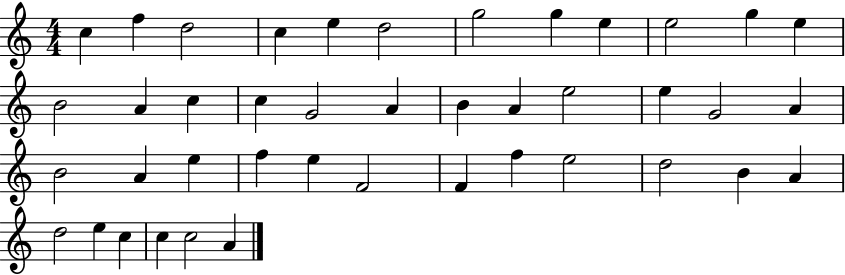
X:1
T:
M:4/4
L:1/8
K:C
c2 f2 d4 | c2 e2 d4 | g4 g2 e2 | e4 g2 e2 |
B4 A2 c2 | c2 G4 A2 | B2 A2 e4 | e2 G4 A2 |
B4 A2 e2 | f2 e2 F4 | F2 f2 e4 | d4 B2 A2 |
d4 e2 c2 | c2 c4 A2 |]